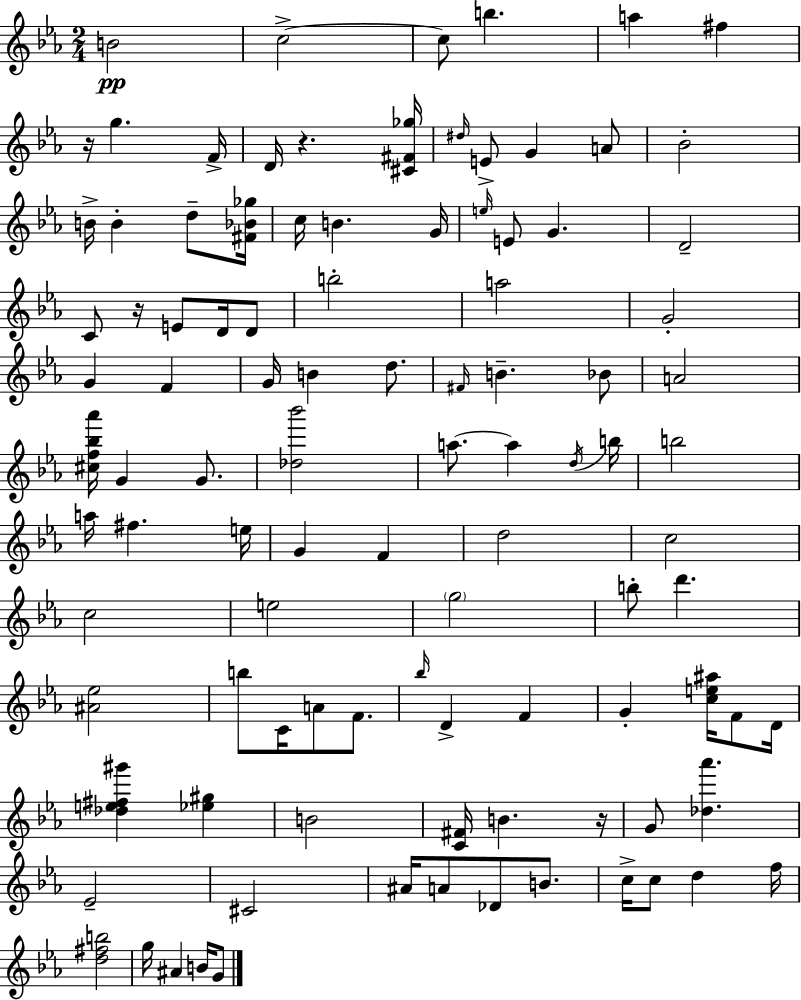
{
  \clef treble
  \numericTimeSignature
  \time 2/4
  \key c \minor
  b'2\pp | c''2->~ | c''8 b''4. | a''4 fis''4 | \break r16 g''4. f'16-> | d'16 r4. <cis' fis' ges''>16 | \grace { dis''16 } e'8-> g'4 a'8 | bes'2-. | \break b'16-> b'4-. d''8-- <fis' bes' ges''>16 | c''16 b'4. g'16 | \grace { e''16 } e'8 g'4. | d'2-- | \break c'8 r16 e'8 d'16 d'8 | b''2-. | a''2 | g'2-. | \break g'4 f'4 | g'16 b'4 d''8. | \grace { fis'16 } b'4.-- bes'8 | a'2 | \break <cis'' f'' bes'' aes'''>16 g'4 g'8. | <des'' bes'''>2 | a''8.~ a''4 \acciaccatura { d''16 } b''16 | b''2 | \break a''16 fis''4. e''16 | g'4 f'4 | d''2 | c''2 | \break c''2 | e''2 | \parenthesize g''2 | b''8-. d'''4. | \break <ais' ees''>2 | b''8 c'16 a'8 f'8. | \grace { bes''16 } d'4-> f'4 | g'4-. <c'' e'' ais''>16 f'8 d'16 | \break <des'' e'' fis'' gis'''>4 <ees'' gis''>4 | b'2 | <c' fis'>16 b'4. r16 | g'8 <des'' aes'''>4. | \break ees'2-- | cis'2 | ais'16 a'8 des'8 b'8. | c''16-> c''8 d''4 f''16 | \break <d'' fis'' b''>2 | g''16 ais'4 b'16 g'8 | \bar "|."
}